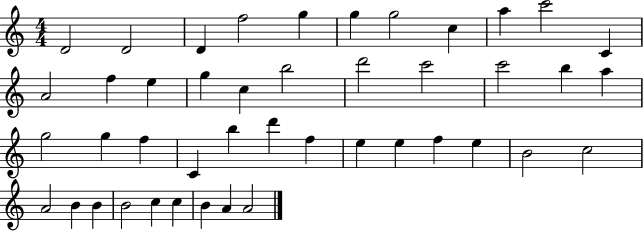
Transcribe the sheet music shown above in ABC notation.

X:1
T:
M:4/4
L:1/8
K:C
D4 D4 | D2 f4 g2 | g2 g4 c2 | a2 c'4 C2 |
A4 f2 e2 | g2 c2 b4 | d'4 c'4 | c'4 b2 a2 |
g4 g2 f2 | C2 b2 d'2 f2 | e2 e2 f2 e2 | B4 c4 |
A4 B2 B2 | B4 c2 c2 | B2 A2 A4 |]